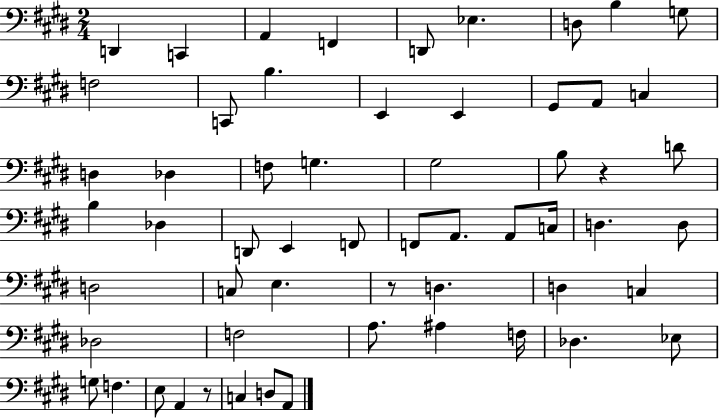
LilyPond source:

{
  \clef bass
  \numericTimeSignature
  \time 2/4
  \key e \major
  d,4 c,4 | a,4 f,4 | d,8 ees4. | d8 b4 g8 | \break f2 | c,8 b4. | e,4 e,4 | gis,8 a,8 c4 | \break d4 des4 | f8 g4. | gis2 | b8 r4 d'8 | \break b4 des4 | d,8 e,4 f,8 | f,8 a,8. a,8 c16 | d4. d8 | \break d2 | c8 e4. | r8 d4. | d4 c4 | \break des2 | f2 | a8. ais4 f16 | des4. ees8 | \break g8 f4. | e8 a,4 r8 | c4 d8 a,8 | \bar "|."
}